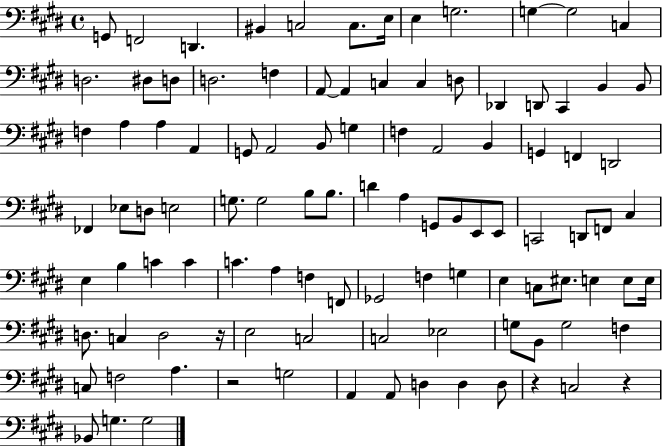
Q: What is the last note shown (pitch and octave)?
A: G3